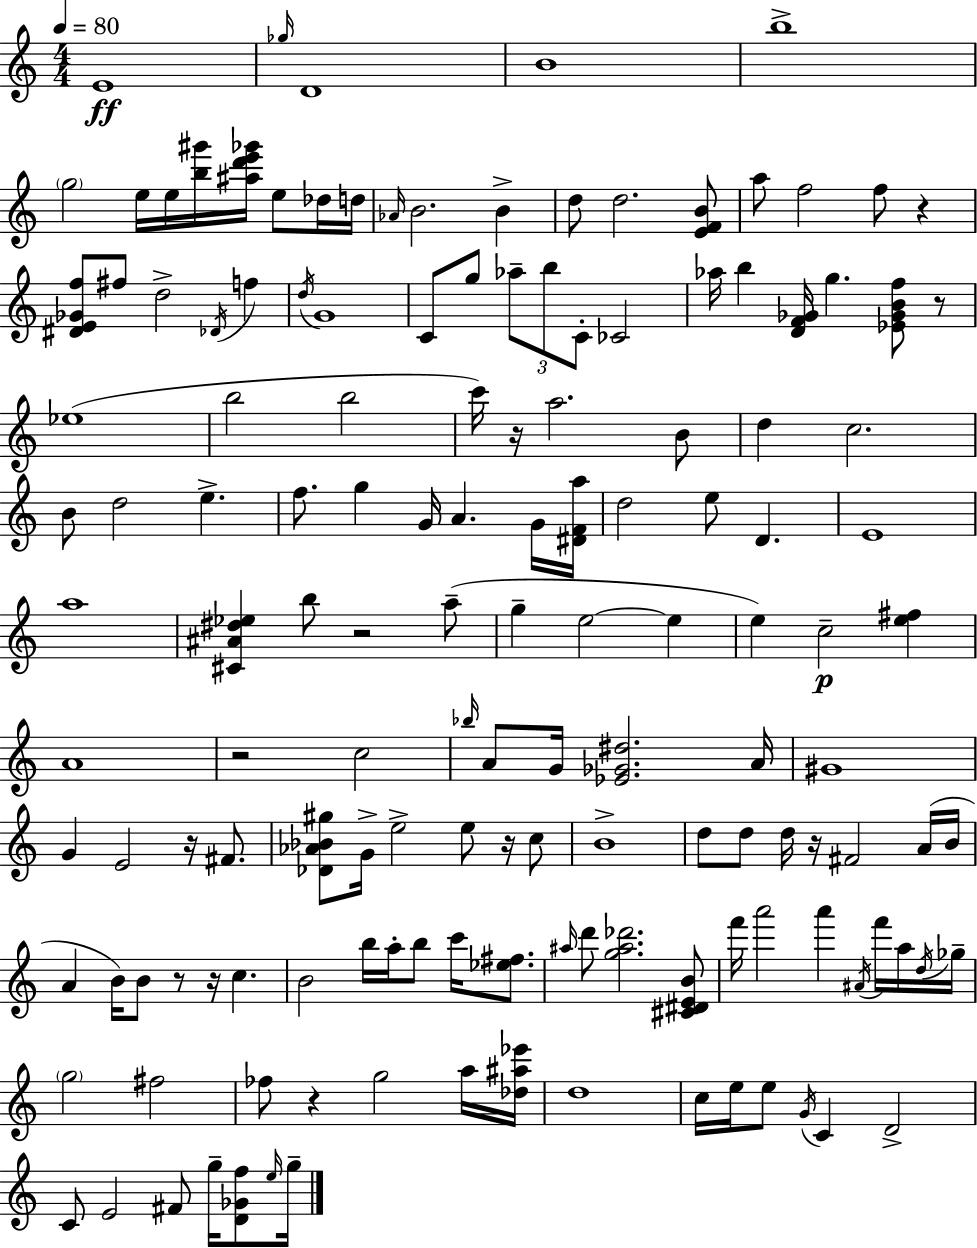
{
  \clef treble
  \numericTimeSignature
  \time 4/4
  \key c \major
  \tempo 4 = 80
  e'1\ff | \grace { ges''16 } d'1 | b'1 | b''1-> | \break \parenthesize g''2 e''16 e''16 <b'' gis'''>16 <ais'' d''' e''' ges'''>16 e''8 des''16 d''16 | \grace { aes'16 } b'2. b'4-> | d''8 d''2. <e' f' b'>8 | a''8 f''2 f''8 r4 | \break <dis' e' ges' f''>8 fis''8 d''2-> \acciaccatura { des'16 } f''4 | \acciaccatura { d''16 } g'1 | c'8 g''8 \tuplet 3/2 { aes''8-- b''8 c'8-. } ces'2 | aes''16 b''4 <d' f' ges'>16 g''4. <ees' ges' b' f''>8 r8 | \break ees''1( | b''2 b''2 | c'''16) r16 a''2. b'8 | d''4 c''2. | \break b'8 d''2 e''4.-> | f''8. g''4 g'16 a'4. g'16 <dis' f' a''>16 | d''2 e''8 d'4. | e'1 | \break a''1 | <cis' ais' dis'' ees''>4 b''8 r2 a''8--( | g''4-- e''2~ e''4 | e''4) c''2--\p <e'' fis''>4 | \break a'1 | r2 c''2 | \grace { bes''16 } a'8 g'16 <ees' ges' dis''>2. a'16 | gis'1 | \break g'4 e'2 r16 fis'8. | <des' aes' bes' gis''>8 g'16-> e''2-> e''8 r16 c''8 | b'1-> | d''8 d''8 d''16 r16 fis'2 a'16( b'16 | \break a'4 b'16) b'8 r8 r16 c''4. | b'2 b''16 a''16-. b''8 c'''16 <ees'' fis''>8. | \grace { ais''16 } d'''8 <g'' ais'' des'''>2. <cis' dis' e' b'>8 | f'''16 a'''2 a'''4 \acciaccatura { ais'16 } f'''16 a''16 \acciaccatura { d''16 } ges''16-- | \break \parenthesize g''2 fis''2 | fes''8 r4 g''2 a''16 <des'' ais'' ees'''>16 | d''1 | c''16 e''16 e''8 \acciaccatura { g'16 } c'4 d'2-> | \break c'8 e'2 fis'8 g''16-- <d' ges' f''>8 \grace { e''16 } g''16-- | \bar "|."
}